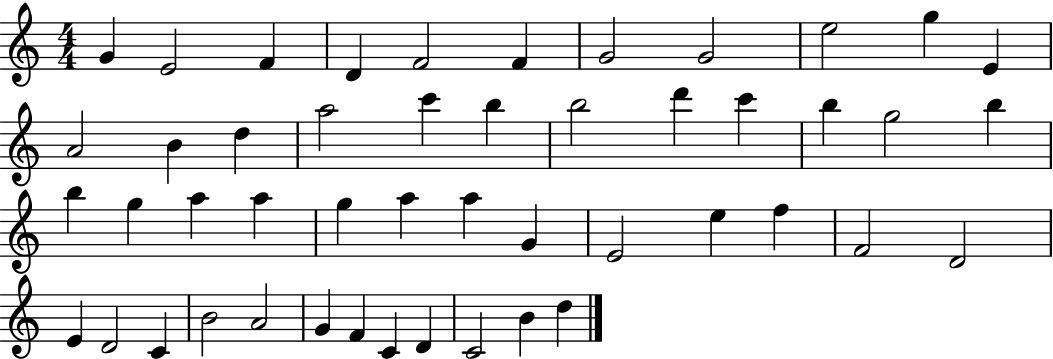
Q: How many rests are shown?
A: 0